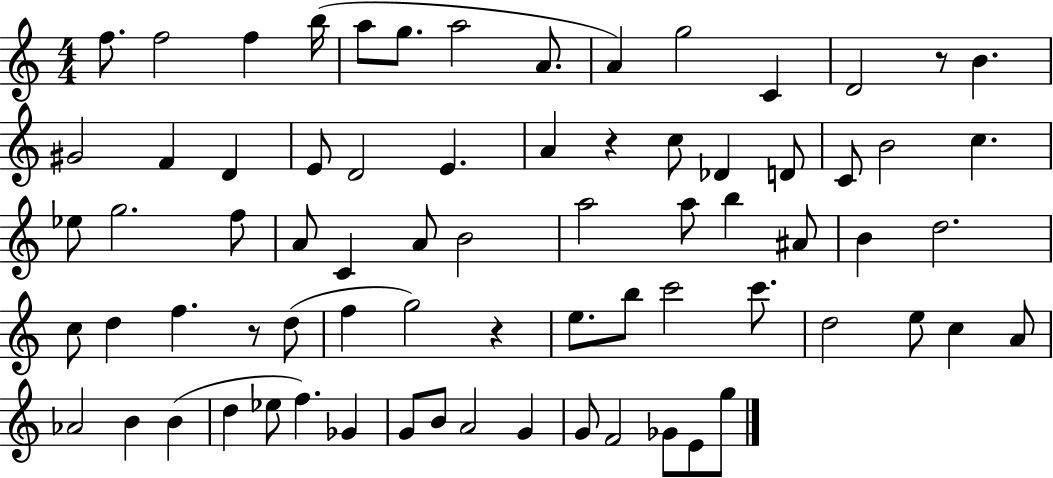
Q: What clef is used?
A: treble